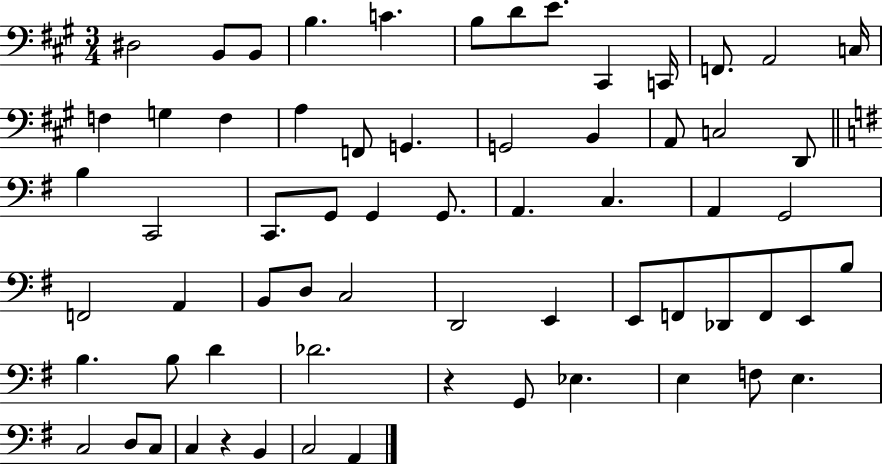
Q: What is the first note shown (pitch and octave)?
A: D#3